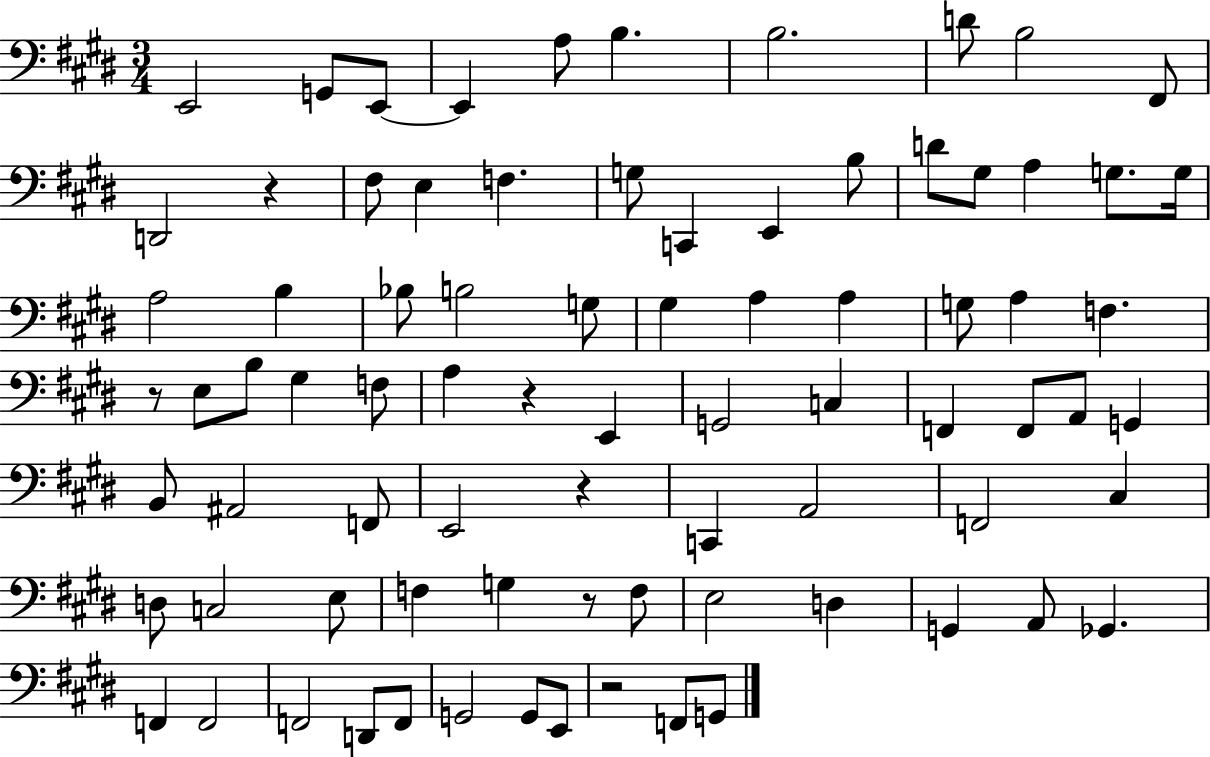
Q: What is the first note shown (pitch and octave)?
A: E2